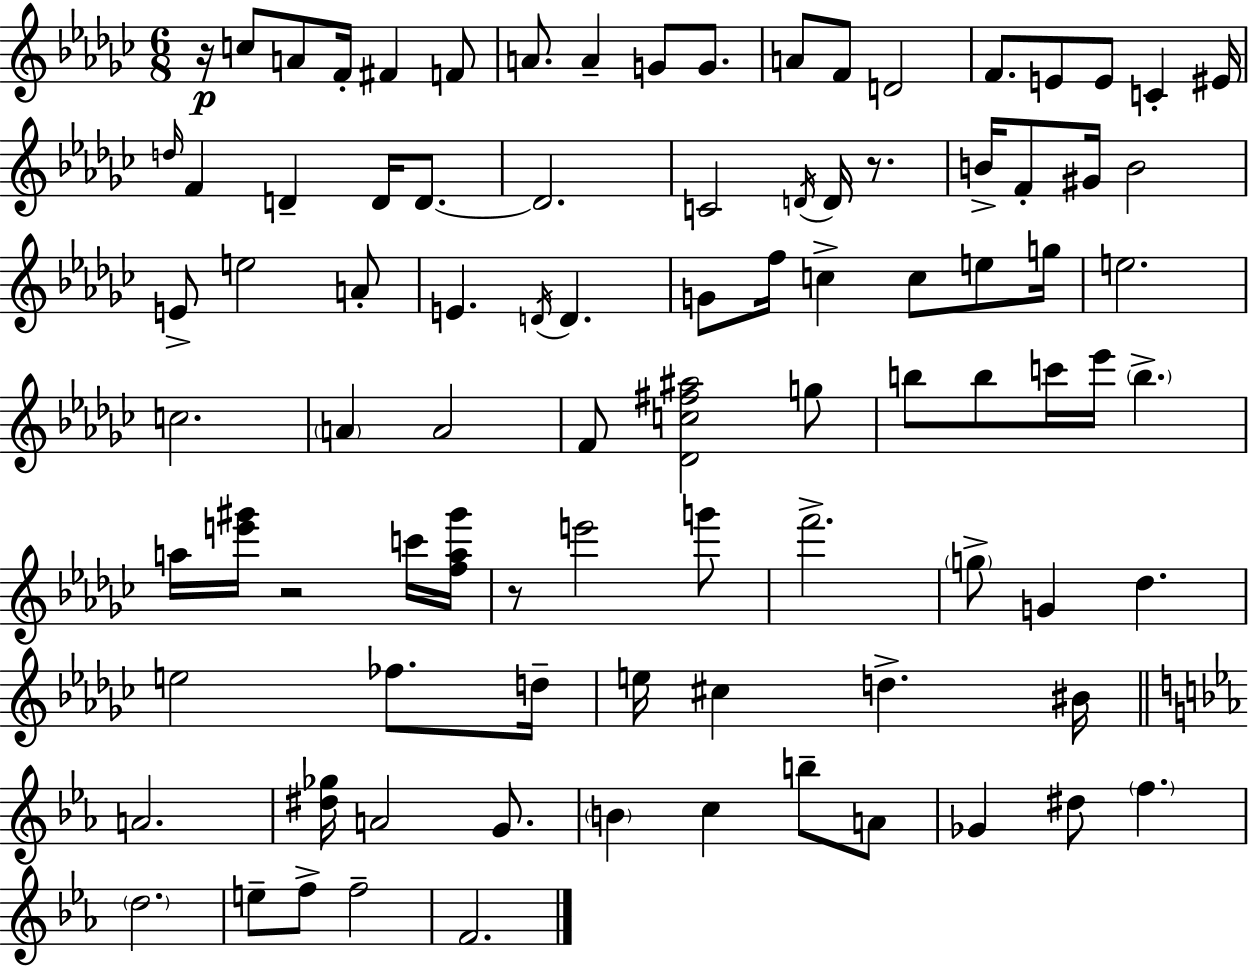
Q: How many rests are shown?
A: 4